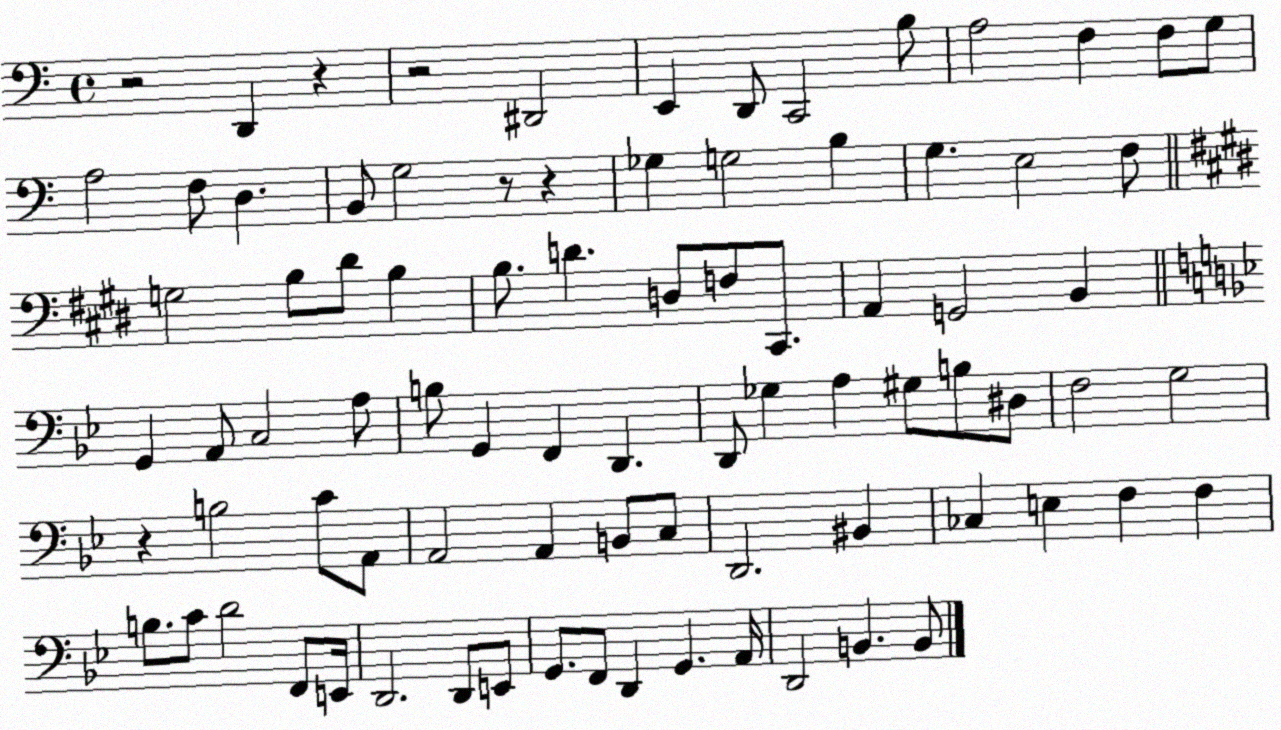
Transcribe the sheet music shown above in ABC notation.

X:1
T:
M:C
L:1/8
K:C clef=bass
z4 D,,2 z2 | z4 ^D,,4 | E,,2 D,, C,,4 B, | A,4 F,2 F, G, |
A,4 F, D,3 | B,, G,4 z z2 | _G,2 =G,4 B,2 | G,3 E,4 F, ||
K:E clef=bass
=G,4 B, D B,2 | B,3/2 =D3 =D, =F, C,,3/2 | A,,2 =G,,4 B,,2 ||
K:Bb clef=bass
G,,2 A,, C,4 A, | =B, G,,2 F,,2 D,,3 | D,, _G,2 A,2 ^G, =B, ^D, | F,4 G,4 |
z2 =B,4 C A,, | A,,4 A,,2 =B,, C, | D,,6 ^B,,2 | _C,2 =E,2 F,2 F,2 |
=B,3/2 C D4 F,, =E,,/2 | D,,6 D,, =E,, | G,,3/2 F,, D,,2 G,,3 A,,/2 | D,,4 =B,,3 =B,, |]